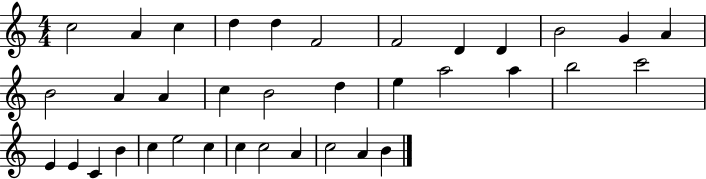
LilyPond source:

{
  \clef treble
  \numericTimeSignature
  \time 4/4
  \key c \major
  c''2 a'4 c''4 | d''4 d''4 f'2 | f'2 d'4 d'4 | b'2 g'4 a'4 | \break b'2 a'4 a'4 | c''4 b'2 d''4 | e''4 a''2 a''4 | b''2 c'''2 | \break e'4 e'4 c'4 b'4 | c''4 e''2 c''4 | c''4 c''2 a'4 | c''2 a'4 b'4 | \break \bar "|."
}